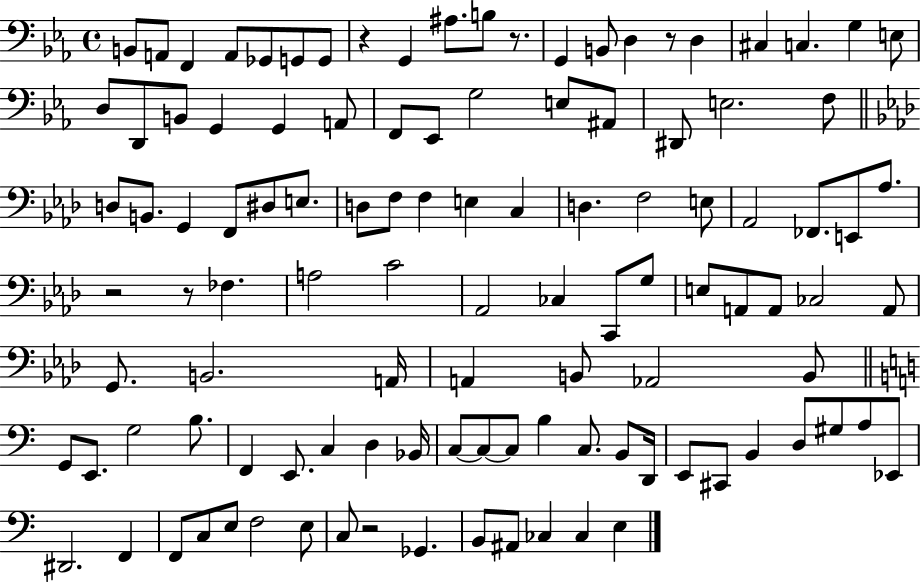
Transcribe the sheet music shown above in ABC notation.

X:1
T:
M:C
L:1/8
K:Eb clef=bass
=B,, =A,, F,,2 =A,, _G,, =G,, =G,, | z2 G,,2 ^A,3/2 =B, z3/2 | G,,2 =B,, D,2 z D,2 | ^C,2 =C,3 G,2 =E, |
D, D,, =B,, G,,2 G,,2 =A,, | F,, E,, G,4 =E, ^A,, | ^D,, =E,6 F, ||
K:Ab clef=bass
=D, =B,,3/2 G,,2 F,, ^D, =E,3/2 | =D, F, F,2 =E,2 C,2 | =D,3 F,4 =E, | A,,4 _F,,3/2 =E,, A,3/2 |
z4 z _F,3 | =A,4 C4 | A,,4 _C,2 =C,, G, | =E, =A,, =A,, _C,4 =A,, |
G,,3/2 =B,,6 =A,,/2 | =A,,2 =B,, _A,,4 =B,, ||
K:C clef=bass
G,, E,,3/2 G,4 B,3/2 | F,,2 E,,3/2 C,2 D,2 _B,,/2 | C,- C,- C, B,2 C,3/2 B,, D,,/2 | E,, ^C,, B,,2 D, ^G, A, _E,, |
^D,,6 F,,2 | F,, C, E, F,4 E, | C, z4 _G,,3 | B,, ^A,, _C,2 _C,2 E,2 |]